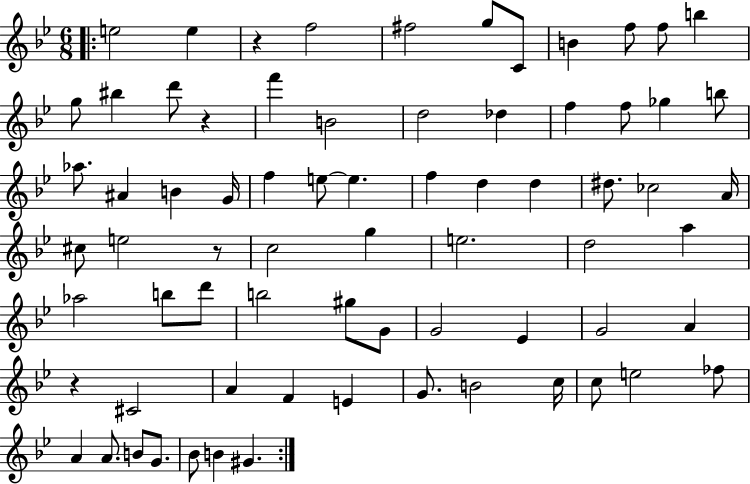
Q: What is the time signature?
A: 6/8